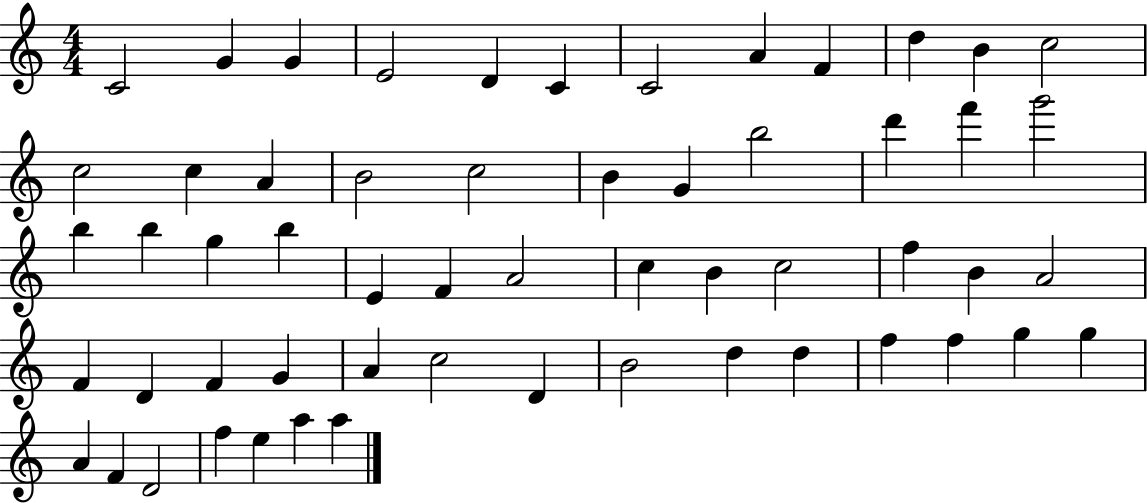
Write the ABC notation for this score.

X:1
T:
M:4/4
L:1/8
K:C
C4 G2 G2 | E4 D2 C2 | C4 A2 F2 | d2 B2 c4 |
c4 c2 A2 | B4 c4 | B2 G2 b4 | d'2 f'2 g'4 |
b2 b2 g2 b2 | E2 F2 A4 | c2 B2 c4 | f2 B2 A4 |
F2 D2 F2 G2 | A2 c4 D2 | B4 d2 d2 | f2 f2 g2 g2 |
A2 F2 D4 | f2 e2 a2 a2 |]